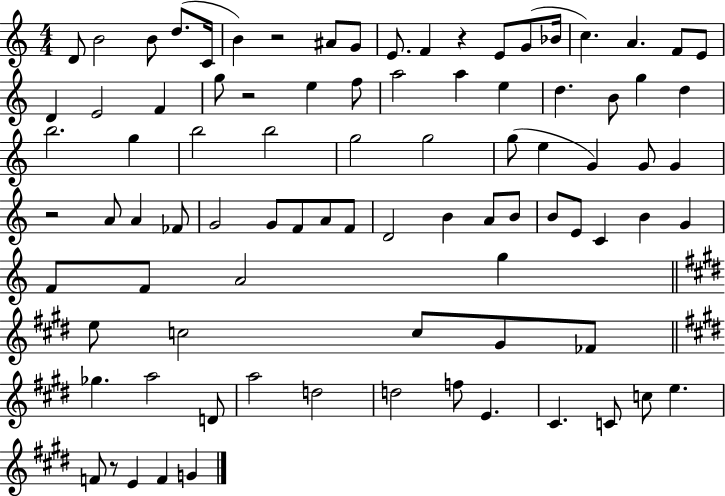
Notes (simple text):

D4/e B4/h B4/e D5/e. C4/s B4/q R/h A#4/e G4/e E4/e. F4/q R/q E4/e G4/e Bb4/s C5/q. A4/q. F4/e E4/e D4/q E4/h F4/q G5/e R/h E5/q F5/e A5/h A5/q E5/q D5/q. B4/e G5/q D5/q B5/h. G5/q B5/h B5/h G5/h G5/h G5/e E5/q G4/q G4/e G4/q R/h A4/e A4/q Fb4/e G4/h G4/e F4/e A4/e F4/e D4/h B4/q A4/e B4/e B4/e E4/e C4/q B4/q G4/q F4/e F4/e A4/h G5/q E5/e C5/h C5/e G#4/e Fb4/e Gb5/q. A5/h D4/e A5/h D5/h D5/h F5/e E4/q. C#4/q. C4/e C5/e E5/q. F4/e R/e E4/q F4/q G4/q